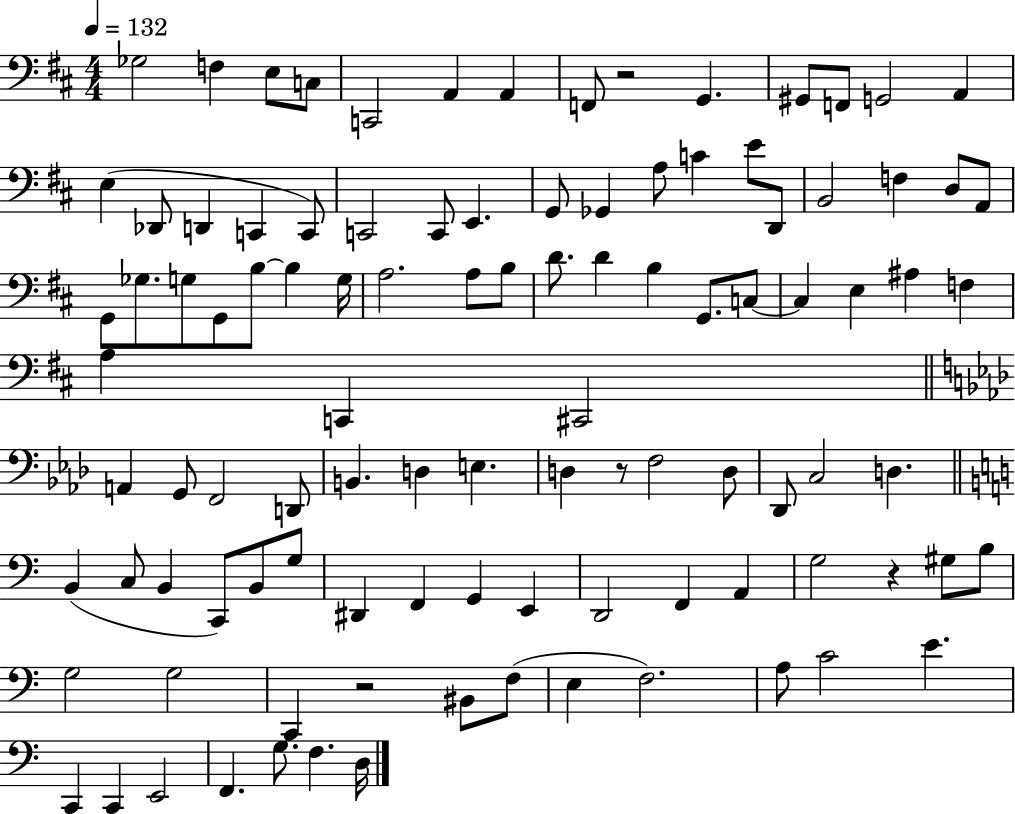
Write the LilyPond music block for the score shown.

{
  \clef bass
  \numericTimeSignature
  \time 4/4
  \key d \major
  \tempo 4 = 132
  ges2 f4 e8 c8 | c,2 a,4 a,4 | f,8 r2 g,4. | gis,8 f,8 g,2 a,4 | \break e4( des,8 d,4 c,4 c,8) | c,2 c,8 e,4. | g,8 ges,4 a8 c'4 e'8 d,8 | b,2 f4 d8 a,8 | \break g,8 ges8. g8 g,8 b8~ b4 g16 | a2. a8 b8 | d'8. d'4 b4 g,8. c8~ | c4 e4 ais4 f4 | \break a4 c,4 cis,2 | \bar "||" \break \key f \minor a,4 g,8 f,2 d,8 | b,4. d4 e4. | d4 r8 f2 d8 | des,8 c2 d4. | \break \bar "||" \break \key c \major b,4( c8 b,4 c,8) b,8 g8 | dis,4 f,4 g,4 e,4 | d,2 f,4 a,4 | g2 r4 gis8 b8 | \break g2 g2 | c,4 r2 bis,8 f8( | e4 f2.) | a8 c'2 e'4. | \break c,4 c,4 e,2 | f,4. g8. f4. d16 | \bar "|."
}